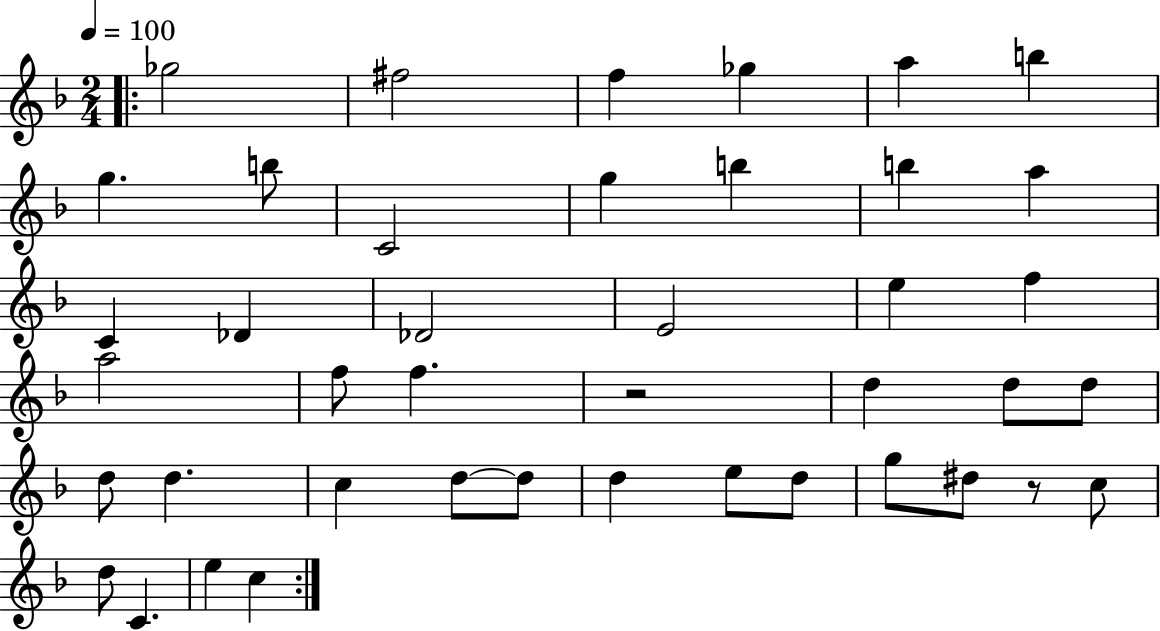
X:1
T:
M:2/4
L:1/8
Q:1/4=100
K:F
|: _g4 | ^f4 | f2 _g2 | a2 =b2 |
g3 =b | C4 | g2 =b2 | =b2 a2 |
C2 _D2 | _D4 | E4 | e2 f2 |
a4 | f f3 | z4 | d2 d d |
d d3 | c2 d- d | d2 e d | g ^d z c |
d C3 | e2 c2 :|